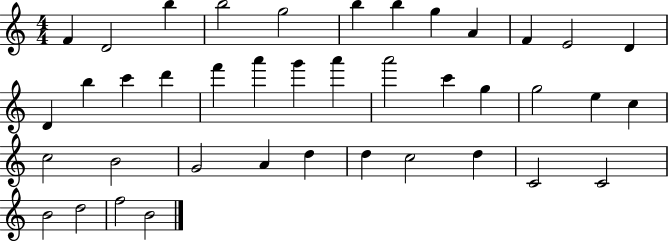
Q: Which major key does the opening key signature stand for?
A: C major